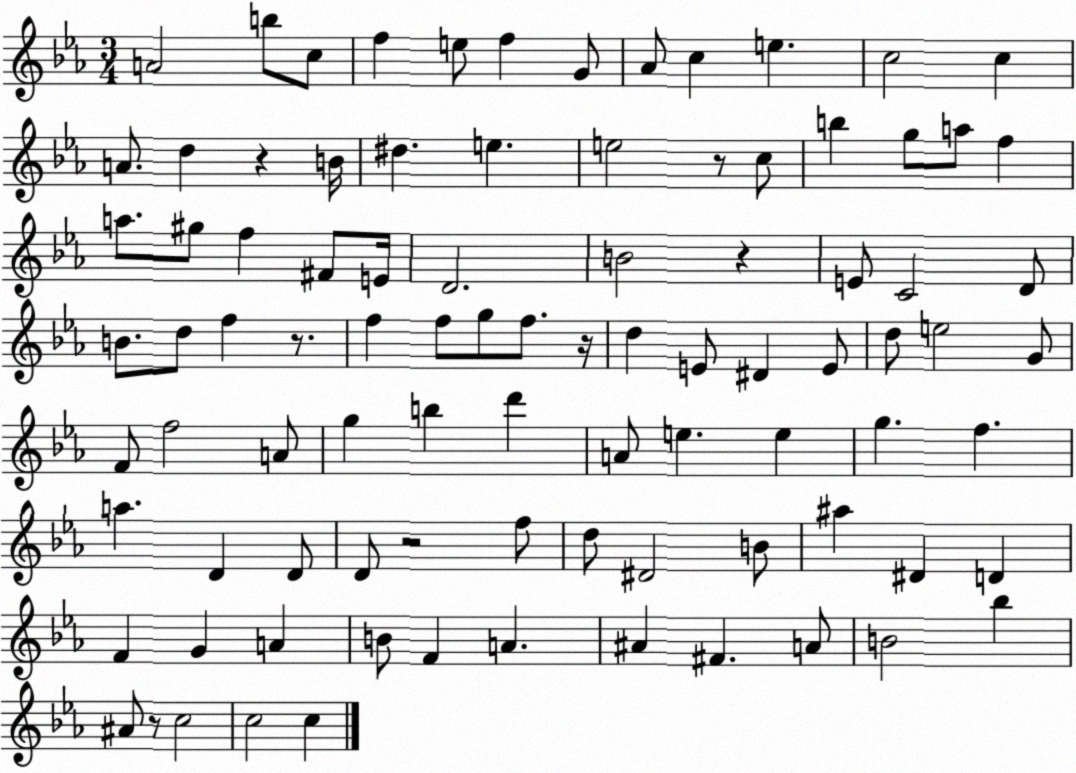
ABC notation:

X:1
T:
M:3/4
L:1/8
K:Eb
=A4 =b c | f2 =e f2 G | A c2 =e3 | c4 c2 |
=A3/2 d2 z2 =B/2 | ^d3 =e3 | =e4 z c | =b2 g =a f2 |
=a3/2 ^g f2 ^F =E/2 | D6 | =B4 z2 | =E C4 D |
=B3/2 d f2 z3/2 | f2 f g f3/2 z/2 | d2 =E ^D2 =E | d =e4 G |
F f4 =A | g2 =b2 d'2 | =A =e3 =e2 | g3 f3 |
=a3 D2 D | D z4 f | d ^D4 =B | ^a2 ^D2 =D2 |
F2 G2 =A2 | =B F2 =A3 | ^A2 ^F3 =A | =B4 _b2 |
^A z c4 | c4 c2 |]